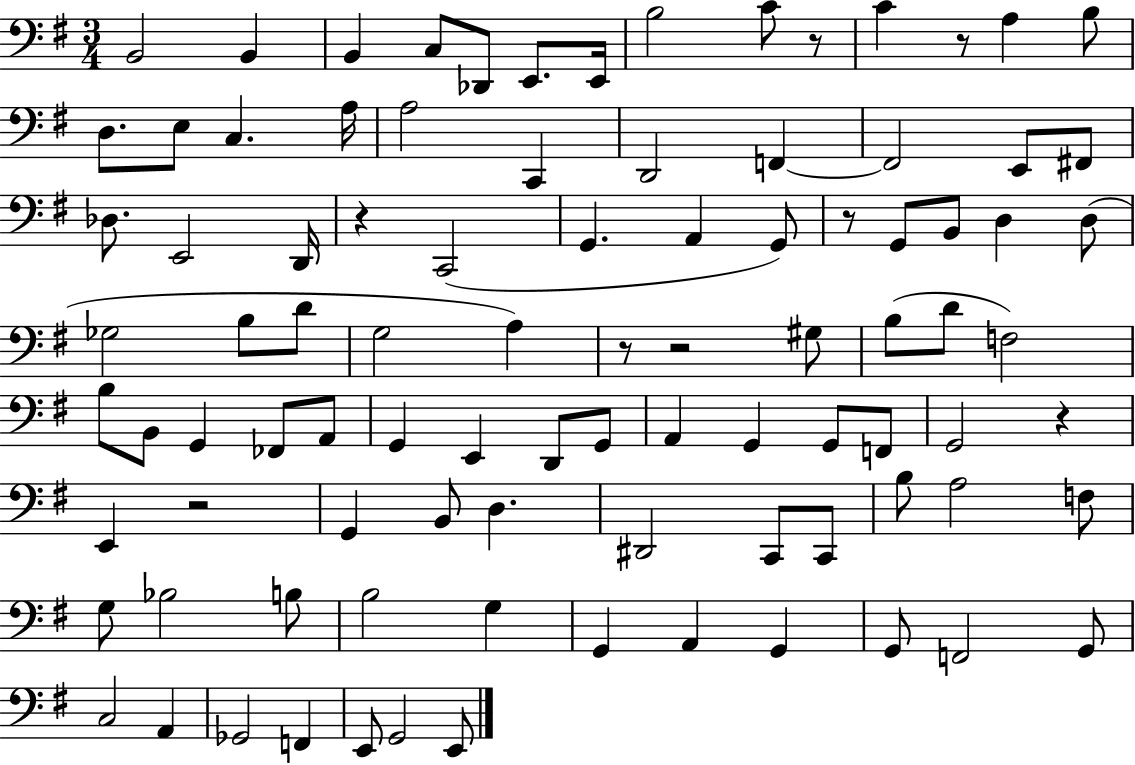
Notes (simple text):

B2/h B2/q B2/q C3/e Db2/e E2/e. E2/s B3/h C4/e R/e C4/q R/e A3/q B3/e D3/e. E3/e C3/q. A3/s A3/h C2/q D2/h F2/q F2/h E2/e F#2/e Db3/e. E2/h D2/s R/q C2/h G2/q. A2/q G2/e R/e G2/e B2/e D3/q D3/e Gb3/h B3/e D4/e G3/h A3/q R/e R/h G#3/e B3/e D4/e F3/h B3/e B2/e G2/q Fb2/e A2/e G2/q E2/q D2/e G2/e A2/q G2/q G2/e F2/e G2/h R/q E2/q R/h G2/q B2/e D3/q. D#2/h C2/e C2/e B3/e A3/h F3/e G3/e Bb3/h B3/e B3/h G3/q G2/q A2/q G2/q G2/e F2/h G2/e C3/h A2/q Gb2/h F2/q E2/e G2/h E2/e